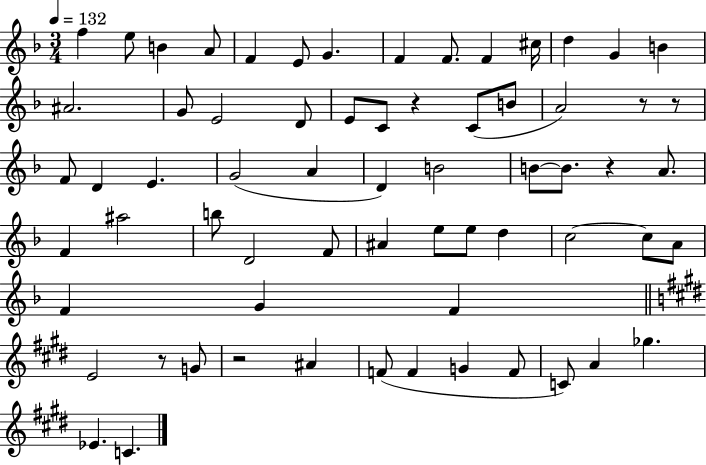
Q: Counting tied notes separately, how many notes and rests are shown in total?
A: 66